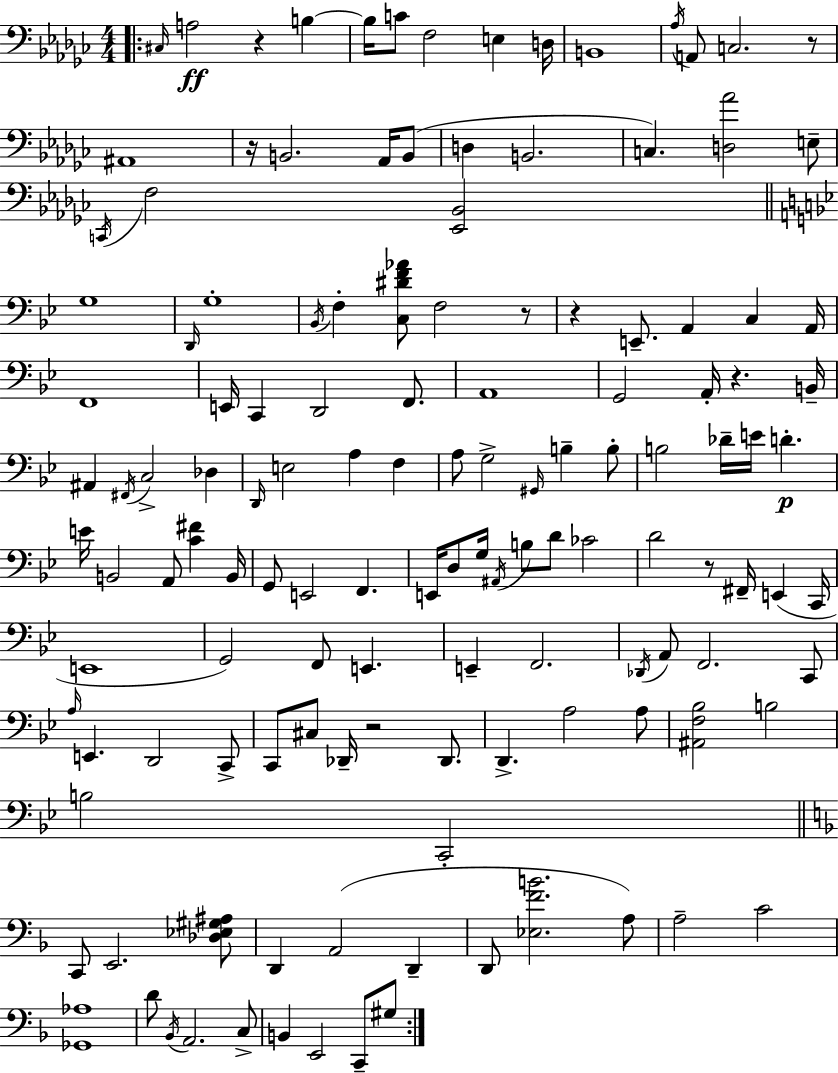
{
  \clef bass
  \numericTimeSignature
  \time 4/4
  \key ees \minor
  \repeat volta 2 { \bar ".|:" \grace { cis16 }\ff a2 r4 b4~ | b16 c'8 f2 e4 d16 | b,1 | \acciaccatura { aes16 } a,8 c2. r8 | \break ais,1 | r16 b,2. aes,16 b,8( | d4 b,2. | c4.) <d aes'>2 e8-- | \break \acciaccatura { c,16 } f2 <ees, bes,>2 | \bar "||" \break \key g \minor g1 | \grace { d,16 } g1-. | \acciaccatura { bes,16 } f4-. <c dis' f' aes'>8 f2 r8 | r4 e,8.-- a,4 c4 a,16 | \break f,1 | e,16 c,4 d,2 f,8. | a,1 | g,2 a,16-. r4. b,16-- | \break ais,4 \acciaccatura { fis,16 } c2-> des4 | \grace { d,16 } e2 a4 f4 | a8 g2-> \grace { gis,16 } b4-- b8-. | b2 des'16-- e'16 d'4.-.\p | \break e'16 b,2 a,8 <c' fis'>4 b,16 | g,8 e,2 f,4. | e,16 d8 g16 \acciaccatura { ais,16 } b8 d'8 ces'2 | d'2 r8 fis,16-- e,4( c,16 | \break e,1 | g,2) f,8 e,4. | e,4-- f,2. | \acciaccatura { des,16 } a,8 f,2. c,8 | \break \grace { a16 } e,4. d,2 c,8-> | c,8 cis8 des,16-- r2 des,8. | d,4.-> a2 a8 | <ais, f bes>2 b2 | \break b2 c,2-. | \bar "||" \break \key f \major c,8 e,2. <des ees gis ais>8 | d,4 a,2( d,4-- | d,8 <ees f' b'>2. a8) | a2-- c'2 | \break <ges, aes>1 | d'8 \acciaccatura { bes,16 } a,2. c8-> | b,4 e,2 c,8-- gis8 | }
}